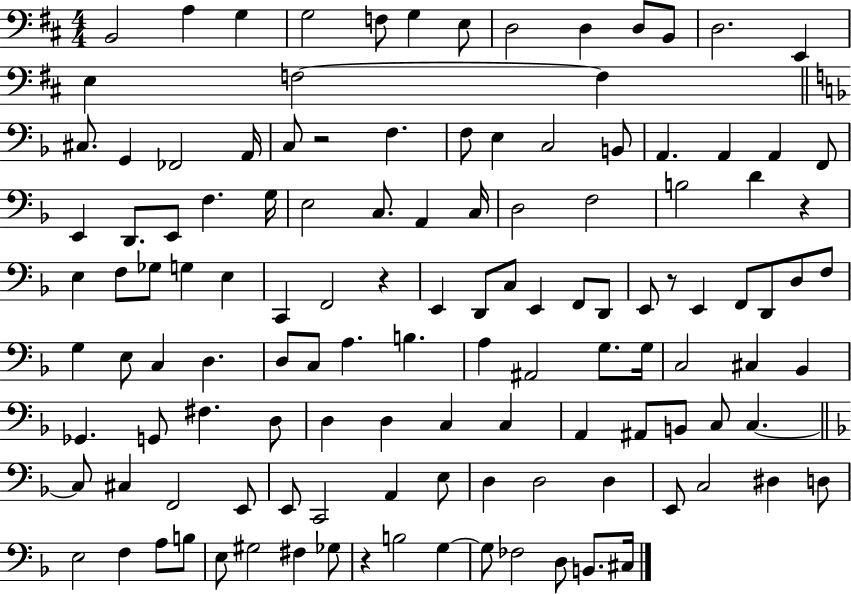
B2/h A3/q G3/q G3/h F3/e G3/q E3/e D3/h D3/q D3/e B2/e D3/h. E2/q E3/q F3/h F3/q C#3/e. G2/q Fb2/h A2/s C3/e R/h F3/q. F3/e E3/q C3/h B2/e A2/q. A2/q A2/q F2/e E2/q D2/e. E2/e F3/q. G3/s E3/h C3/e. A2/q C3/s D3/h F3/h B3/h D4/q R/q E3/q F3/e Gb3/e G3/q E3/q C2/q F2/h R/q E2/q D2/e C3/e E2/q F2/e D2/e E2/e R/e E2/q F2/e D2/e D3/e F3/e G3/q E3/e C3/q D3/q. D3/e C3/e A3/q. B3/q. A3/q A#2/h G3/e. G3/s C3/h C#3/q Bb2/q Gb2/q. G2/e F#3/q. D3/e D3/q D3/q C3/q C3/q A2/q A#2/e B2/e C3/e C3/q. C3/e C#3/q F2/h E2/e E2/e C2/h A2/q E3/e D3/q D3/h D3/q E2/e C3/h D#3/q D3/e E3/h F3/q A3/e B3/e E3/e G#3/h F#3/q Gb3/e R/q B3/h G3/q G3/e Fb3/h D3/e B2/e. C#3/s